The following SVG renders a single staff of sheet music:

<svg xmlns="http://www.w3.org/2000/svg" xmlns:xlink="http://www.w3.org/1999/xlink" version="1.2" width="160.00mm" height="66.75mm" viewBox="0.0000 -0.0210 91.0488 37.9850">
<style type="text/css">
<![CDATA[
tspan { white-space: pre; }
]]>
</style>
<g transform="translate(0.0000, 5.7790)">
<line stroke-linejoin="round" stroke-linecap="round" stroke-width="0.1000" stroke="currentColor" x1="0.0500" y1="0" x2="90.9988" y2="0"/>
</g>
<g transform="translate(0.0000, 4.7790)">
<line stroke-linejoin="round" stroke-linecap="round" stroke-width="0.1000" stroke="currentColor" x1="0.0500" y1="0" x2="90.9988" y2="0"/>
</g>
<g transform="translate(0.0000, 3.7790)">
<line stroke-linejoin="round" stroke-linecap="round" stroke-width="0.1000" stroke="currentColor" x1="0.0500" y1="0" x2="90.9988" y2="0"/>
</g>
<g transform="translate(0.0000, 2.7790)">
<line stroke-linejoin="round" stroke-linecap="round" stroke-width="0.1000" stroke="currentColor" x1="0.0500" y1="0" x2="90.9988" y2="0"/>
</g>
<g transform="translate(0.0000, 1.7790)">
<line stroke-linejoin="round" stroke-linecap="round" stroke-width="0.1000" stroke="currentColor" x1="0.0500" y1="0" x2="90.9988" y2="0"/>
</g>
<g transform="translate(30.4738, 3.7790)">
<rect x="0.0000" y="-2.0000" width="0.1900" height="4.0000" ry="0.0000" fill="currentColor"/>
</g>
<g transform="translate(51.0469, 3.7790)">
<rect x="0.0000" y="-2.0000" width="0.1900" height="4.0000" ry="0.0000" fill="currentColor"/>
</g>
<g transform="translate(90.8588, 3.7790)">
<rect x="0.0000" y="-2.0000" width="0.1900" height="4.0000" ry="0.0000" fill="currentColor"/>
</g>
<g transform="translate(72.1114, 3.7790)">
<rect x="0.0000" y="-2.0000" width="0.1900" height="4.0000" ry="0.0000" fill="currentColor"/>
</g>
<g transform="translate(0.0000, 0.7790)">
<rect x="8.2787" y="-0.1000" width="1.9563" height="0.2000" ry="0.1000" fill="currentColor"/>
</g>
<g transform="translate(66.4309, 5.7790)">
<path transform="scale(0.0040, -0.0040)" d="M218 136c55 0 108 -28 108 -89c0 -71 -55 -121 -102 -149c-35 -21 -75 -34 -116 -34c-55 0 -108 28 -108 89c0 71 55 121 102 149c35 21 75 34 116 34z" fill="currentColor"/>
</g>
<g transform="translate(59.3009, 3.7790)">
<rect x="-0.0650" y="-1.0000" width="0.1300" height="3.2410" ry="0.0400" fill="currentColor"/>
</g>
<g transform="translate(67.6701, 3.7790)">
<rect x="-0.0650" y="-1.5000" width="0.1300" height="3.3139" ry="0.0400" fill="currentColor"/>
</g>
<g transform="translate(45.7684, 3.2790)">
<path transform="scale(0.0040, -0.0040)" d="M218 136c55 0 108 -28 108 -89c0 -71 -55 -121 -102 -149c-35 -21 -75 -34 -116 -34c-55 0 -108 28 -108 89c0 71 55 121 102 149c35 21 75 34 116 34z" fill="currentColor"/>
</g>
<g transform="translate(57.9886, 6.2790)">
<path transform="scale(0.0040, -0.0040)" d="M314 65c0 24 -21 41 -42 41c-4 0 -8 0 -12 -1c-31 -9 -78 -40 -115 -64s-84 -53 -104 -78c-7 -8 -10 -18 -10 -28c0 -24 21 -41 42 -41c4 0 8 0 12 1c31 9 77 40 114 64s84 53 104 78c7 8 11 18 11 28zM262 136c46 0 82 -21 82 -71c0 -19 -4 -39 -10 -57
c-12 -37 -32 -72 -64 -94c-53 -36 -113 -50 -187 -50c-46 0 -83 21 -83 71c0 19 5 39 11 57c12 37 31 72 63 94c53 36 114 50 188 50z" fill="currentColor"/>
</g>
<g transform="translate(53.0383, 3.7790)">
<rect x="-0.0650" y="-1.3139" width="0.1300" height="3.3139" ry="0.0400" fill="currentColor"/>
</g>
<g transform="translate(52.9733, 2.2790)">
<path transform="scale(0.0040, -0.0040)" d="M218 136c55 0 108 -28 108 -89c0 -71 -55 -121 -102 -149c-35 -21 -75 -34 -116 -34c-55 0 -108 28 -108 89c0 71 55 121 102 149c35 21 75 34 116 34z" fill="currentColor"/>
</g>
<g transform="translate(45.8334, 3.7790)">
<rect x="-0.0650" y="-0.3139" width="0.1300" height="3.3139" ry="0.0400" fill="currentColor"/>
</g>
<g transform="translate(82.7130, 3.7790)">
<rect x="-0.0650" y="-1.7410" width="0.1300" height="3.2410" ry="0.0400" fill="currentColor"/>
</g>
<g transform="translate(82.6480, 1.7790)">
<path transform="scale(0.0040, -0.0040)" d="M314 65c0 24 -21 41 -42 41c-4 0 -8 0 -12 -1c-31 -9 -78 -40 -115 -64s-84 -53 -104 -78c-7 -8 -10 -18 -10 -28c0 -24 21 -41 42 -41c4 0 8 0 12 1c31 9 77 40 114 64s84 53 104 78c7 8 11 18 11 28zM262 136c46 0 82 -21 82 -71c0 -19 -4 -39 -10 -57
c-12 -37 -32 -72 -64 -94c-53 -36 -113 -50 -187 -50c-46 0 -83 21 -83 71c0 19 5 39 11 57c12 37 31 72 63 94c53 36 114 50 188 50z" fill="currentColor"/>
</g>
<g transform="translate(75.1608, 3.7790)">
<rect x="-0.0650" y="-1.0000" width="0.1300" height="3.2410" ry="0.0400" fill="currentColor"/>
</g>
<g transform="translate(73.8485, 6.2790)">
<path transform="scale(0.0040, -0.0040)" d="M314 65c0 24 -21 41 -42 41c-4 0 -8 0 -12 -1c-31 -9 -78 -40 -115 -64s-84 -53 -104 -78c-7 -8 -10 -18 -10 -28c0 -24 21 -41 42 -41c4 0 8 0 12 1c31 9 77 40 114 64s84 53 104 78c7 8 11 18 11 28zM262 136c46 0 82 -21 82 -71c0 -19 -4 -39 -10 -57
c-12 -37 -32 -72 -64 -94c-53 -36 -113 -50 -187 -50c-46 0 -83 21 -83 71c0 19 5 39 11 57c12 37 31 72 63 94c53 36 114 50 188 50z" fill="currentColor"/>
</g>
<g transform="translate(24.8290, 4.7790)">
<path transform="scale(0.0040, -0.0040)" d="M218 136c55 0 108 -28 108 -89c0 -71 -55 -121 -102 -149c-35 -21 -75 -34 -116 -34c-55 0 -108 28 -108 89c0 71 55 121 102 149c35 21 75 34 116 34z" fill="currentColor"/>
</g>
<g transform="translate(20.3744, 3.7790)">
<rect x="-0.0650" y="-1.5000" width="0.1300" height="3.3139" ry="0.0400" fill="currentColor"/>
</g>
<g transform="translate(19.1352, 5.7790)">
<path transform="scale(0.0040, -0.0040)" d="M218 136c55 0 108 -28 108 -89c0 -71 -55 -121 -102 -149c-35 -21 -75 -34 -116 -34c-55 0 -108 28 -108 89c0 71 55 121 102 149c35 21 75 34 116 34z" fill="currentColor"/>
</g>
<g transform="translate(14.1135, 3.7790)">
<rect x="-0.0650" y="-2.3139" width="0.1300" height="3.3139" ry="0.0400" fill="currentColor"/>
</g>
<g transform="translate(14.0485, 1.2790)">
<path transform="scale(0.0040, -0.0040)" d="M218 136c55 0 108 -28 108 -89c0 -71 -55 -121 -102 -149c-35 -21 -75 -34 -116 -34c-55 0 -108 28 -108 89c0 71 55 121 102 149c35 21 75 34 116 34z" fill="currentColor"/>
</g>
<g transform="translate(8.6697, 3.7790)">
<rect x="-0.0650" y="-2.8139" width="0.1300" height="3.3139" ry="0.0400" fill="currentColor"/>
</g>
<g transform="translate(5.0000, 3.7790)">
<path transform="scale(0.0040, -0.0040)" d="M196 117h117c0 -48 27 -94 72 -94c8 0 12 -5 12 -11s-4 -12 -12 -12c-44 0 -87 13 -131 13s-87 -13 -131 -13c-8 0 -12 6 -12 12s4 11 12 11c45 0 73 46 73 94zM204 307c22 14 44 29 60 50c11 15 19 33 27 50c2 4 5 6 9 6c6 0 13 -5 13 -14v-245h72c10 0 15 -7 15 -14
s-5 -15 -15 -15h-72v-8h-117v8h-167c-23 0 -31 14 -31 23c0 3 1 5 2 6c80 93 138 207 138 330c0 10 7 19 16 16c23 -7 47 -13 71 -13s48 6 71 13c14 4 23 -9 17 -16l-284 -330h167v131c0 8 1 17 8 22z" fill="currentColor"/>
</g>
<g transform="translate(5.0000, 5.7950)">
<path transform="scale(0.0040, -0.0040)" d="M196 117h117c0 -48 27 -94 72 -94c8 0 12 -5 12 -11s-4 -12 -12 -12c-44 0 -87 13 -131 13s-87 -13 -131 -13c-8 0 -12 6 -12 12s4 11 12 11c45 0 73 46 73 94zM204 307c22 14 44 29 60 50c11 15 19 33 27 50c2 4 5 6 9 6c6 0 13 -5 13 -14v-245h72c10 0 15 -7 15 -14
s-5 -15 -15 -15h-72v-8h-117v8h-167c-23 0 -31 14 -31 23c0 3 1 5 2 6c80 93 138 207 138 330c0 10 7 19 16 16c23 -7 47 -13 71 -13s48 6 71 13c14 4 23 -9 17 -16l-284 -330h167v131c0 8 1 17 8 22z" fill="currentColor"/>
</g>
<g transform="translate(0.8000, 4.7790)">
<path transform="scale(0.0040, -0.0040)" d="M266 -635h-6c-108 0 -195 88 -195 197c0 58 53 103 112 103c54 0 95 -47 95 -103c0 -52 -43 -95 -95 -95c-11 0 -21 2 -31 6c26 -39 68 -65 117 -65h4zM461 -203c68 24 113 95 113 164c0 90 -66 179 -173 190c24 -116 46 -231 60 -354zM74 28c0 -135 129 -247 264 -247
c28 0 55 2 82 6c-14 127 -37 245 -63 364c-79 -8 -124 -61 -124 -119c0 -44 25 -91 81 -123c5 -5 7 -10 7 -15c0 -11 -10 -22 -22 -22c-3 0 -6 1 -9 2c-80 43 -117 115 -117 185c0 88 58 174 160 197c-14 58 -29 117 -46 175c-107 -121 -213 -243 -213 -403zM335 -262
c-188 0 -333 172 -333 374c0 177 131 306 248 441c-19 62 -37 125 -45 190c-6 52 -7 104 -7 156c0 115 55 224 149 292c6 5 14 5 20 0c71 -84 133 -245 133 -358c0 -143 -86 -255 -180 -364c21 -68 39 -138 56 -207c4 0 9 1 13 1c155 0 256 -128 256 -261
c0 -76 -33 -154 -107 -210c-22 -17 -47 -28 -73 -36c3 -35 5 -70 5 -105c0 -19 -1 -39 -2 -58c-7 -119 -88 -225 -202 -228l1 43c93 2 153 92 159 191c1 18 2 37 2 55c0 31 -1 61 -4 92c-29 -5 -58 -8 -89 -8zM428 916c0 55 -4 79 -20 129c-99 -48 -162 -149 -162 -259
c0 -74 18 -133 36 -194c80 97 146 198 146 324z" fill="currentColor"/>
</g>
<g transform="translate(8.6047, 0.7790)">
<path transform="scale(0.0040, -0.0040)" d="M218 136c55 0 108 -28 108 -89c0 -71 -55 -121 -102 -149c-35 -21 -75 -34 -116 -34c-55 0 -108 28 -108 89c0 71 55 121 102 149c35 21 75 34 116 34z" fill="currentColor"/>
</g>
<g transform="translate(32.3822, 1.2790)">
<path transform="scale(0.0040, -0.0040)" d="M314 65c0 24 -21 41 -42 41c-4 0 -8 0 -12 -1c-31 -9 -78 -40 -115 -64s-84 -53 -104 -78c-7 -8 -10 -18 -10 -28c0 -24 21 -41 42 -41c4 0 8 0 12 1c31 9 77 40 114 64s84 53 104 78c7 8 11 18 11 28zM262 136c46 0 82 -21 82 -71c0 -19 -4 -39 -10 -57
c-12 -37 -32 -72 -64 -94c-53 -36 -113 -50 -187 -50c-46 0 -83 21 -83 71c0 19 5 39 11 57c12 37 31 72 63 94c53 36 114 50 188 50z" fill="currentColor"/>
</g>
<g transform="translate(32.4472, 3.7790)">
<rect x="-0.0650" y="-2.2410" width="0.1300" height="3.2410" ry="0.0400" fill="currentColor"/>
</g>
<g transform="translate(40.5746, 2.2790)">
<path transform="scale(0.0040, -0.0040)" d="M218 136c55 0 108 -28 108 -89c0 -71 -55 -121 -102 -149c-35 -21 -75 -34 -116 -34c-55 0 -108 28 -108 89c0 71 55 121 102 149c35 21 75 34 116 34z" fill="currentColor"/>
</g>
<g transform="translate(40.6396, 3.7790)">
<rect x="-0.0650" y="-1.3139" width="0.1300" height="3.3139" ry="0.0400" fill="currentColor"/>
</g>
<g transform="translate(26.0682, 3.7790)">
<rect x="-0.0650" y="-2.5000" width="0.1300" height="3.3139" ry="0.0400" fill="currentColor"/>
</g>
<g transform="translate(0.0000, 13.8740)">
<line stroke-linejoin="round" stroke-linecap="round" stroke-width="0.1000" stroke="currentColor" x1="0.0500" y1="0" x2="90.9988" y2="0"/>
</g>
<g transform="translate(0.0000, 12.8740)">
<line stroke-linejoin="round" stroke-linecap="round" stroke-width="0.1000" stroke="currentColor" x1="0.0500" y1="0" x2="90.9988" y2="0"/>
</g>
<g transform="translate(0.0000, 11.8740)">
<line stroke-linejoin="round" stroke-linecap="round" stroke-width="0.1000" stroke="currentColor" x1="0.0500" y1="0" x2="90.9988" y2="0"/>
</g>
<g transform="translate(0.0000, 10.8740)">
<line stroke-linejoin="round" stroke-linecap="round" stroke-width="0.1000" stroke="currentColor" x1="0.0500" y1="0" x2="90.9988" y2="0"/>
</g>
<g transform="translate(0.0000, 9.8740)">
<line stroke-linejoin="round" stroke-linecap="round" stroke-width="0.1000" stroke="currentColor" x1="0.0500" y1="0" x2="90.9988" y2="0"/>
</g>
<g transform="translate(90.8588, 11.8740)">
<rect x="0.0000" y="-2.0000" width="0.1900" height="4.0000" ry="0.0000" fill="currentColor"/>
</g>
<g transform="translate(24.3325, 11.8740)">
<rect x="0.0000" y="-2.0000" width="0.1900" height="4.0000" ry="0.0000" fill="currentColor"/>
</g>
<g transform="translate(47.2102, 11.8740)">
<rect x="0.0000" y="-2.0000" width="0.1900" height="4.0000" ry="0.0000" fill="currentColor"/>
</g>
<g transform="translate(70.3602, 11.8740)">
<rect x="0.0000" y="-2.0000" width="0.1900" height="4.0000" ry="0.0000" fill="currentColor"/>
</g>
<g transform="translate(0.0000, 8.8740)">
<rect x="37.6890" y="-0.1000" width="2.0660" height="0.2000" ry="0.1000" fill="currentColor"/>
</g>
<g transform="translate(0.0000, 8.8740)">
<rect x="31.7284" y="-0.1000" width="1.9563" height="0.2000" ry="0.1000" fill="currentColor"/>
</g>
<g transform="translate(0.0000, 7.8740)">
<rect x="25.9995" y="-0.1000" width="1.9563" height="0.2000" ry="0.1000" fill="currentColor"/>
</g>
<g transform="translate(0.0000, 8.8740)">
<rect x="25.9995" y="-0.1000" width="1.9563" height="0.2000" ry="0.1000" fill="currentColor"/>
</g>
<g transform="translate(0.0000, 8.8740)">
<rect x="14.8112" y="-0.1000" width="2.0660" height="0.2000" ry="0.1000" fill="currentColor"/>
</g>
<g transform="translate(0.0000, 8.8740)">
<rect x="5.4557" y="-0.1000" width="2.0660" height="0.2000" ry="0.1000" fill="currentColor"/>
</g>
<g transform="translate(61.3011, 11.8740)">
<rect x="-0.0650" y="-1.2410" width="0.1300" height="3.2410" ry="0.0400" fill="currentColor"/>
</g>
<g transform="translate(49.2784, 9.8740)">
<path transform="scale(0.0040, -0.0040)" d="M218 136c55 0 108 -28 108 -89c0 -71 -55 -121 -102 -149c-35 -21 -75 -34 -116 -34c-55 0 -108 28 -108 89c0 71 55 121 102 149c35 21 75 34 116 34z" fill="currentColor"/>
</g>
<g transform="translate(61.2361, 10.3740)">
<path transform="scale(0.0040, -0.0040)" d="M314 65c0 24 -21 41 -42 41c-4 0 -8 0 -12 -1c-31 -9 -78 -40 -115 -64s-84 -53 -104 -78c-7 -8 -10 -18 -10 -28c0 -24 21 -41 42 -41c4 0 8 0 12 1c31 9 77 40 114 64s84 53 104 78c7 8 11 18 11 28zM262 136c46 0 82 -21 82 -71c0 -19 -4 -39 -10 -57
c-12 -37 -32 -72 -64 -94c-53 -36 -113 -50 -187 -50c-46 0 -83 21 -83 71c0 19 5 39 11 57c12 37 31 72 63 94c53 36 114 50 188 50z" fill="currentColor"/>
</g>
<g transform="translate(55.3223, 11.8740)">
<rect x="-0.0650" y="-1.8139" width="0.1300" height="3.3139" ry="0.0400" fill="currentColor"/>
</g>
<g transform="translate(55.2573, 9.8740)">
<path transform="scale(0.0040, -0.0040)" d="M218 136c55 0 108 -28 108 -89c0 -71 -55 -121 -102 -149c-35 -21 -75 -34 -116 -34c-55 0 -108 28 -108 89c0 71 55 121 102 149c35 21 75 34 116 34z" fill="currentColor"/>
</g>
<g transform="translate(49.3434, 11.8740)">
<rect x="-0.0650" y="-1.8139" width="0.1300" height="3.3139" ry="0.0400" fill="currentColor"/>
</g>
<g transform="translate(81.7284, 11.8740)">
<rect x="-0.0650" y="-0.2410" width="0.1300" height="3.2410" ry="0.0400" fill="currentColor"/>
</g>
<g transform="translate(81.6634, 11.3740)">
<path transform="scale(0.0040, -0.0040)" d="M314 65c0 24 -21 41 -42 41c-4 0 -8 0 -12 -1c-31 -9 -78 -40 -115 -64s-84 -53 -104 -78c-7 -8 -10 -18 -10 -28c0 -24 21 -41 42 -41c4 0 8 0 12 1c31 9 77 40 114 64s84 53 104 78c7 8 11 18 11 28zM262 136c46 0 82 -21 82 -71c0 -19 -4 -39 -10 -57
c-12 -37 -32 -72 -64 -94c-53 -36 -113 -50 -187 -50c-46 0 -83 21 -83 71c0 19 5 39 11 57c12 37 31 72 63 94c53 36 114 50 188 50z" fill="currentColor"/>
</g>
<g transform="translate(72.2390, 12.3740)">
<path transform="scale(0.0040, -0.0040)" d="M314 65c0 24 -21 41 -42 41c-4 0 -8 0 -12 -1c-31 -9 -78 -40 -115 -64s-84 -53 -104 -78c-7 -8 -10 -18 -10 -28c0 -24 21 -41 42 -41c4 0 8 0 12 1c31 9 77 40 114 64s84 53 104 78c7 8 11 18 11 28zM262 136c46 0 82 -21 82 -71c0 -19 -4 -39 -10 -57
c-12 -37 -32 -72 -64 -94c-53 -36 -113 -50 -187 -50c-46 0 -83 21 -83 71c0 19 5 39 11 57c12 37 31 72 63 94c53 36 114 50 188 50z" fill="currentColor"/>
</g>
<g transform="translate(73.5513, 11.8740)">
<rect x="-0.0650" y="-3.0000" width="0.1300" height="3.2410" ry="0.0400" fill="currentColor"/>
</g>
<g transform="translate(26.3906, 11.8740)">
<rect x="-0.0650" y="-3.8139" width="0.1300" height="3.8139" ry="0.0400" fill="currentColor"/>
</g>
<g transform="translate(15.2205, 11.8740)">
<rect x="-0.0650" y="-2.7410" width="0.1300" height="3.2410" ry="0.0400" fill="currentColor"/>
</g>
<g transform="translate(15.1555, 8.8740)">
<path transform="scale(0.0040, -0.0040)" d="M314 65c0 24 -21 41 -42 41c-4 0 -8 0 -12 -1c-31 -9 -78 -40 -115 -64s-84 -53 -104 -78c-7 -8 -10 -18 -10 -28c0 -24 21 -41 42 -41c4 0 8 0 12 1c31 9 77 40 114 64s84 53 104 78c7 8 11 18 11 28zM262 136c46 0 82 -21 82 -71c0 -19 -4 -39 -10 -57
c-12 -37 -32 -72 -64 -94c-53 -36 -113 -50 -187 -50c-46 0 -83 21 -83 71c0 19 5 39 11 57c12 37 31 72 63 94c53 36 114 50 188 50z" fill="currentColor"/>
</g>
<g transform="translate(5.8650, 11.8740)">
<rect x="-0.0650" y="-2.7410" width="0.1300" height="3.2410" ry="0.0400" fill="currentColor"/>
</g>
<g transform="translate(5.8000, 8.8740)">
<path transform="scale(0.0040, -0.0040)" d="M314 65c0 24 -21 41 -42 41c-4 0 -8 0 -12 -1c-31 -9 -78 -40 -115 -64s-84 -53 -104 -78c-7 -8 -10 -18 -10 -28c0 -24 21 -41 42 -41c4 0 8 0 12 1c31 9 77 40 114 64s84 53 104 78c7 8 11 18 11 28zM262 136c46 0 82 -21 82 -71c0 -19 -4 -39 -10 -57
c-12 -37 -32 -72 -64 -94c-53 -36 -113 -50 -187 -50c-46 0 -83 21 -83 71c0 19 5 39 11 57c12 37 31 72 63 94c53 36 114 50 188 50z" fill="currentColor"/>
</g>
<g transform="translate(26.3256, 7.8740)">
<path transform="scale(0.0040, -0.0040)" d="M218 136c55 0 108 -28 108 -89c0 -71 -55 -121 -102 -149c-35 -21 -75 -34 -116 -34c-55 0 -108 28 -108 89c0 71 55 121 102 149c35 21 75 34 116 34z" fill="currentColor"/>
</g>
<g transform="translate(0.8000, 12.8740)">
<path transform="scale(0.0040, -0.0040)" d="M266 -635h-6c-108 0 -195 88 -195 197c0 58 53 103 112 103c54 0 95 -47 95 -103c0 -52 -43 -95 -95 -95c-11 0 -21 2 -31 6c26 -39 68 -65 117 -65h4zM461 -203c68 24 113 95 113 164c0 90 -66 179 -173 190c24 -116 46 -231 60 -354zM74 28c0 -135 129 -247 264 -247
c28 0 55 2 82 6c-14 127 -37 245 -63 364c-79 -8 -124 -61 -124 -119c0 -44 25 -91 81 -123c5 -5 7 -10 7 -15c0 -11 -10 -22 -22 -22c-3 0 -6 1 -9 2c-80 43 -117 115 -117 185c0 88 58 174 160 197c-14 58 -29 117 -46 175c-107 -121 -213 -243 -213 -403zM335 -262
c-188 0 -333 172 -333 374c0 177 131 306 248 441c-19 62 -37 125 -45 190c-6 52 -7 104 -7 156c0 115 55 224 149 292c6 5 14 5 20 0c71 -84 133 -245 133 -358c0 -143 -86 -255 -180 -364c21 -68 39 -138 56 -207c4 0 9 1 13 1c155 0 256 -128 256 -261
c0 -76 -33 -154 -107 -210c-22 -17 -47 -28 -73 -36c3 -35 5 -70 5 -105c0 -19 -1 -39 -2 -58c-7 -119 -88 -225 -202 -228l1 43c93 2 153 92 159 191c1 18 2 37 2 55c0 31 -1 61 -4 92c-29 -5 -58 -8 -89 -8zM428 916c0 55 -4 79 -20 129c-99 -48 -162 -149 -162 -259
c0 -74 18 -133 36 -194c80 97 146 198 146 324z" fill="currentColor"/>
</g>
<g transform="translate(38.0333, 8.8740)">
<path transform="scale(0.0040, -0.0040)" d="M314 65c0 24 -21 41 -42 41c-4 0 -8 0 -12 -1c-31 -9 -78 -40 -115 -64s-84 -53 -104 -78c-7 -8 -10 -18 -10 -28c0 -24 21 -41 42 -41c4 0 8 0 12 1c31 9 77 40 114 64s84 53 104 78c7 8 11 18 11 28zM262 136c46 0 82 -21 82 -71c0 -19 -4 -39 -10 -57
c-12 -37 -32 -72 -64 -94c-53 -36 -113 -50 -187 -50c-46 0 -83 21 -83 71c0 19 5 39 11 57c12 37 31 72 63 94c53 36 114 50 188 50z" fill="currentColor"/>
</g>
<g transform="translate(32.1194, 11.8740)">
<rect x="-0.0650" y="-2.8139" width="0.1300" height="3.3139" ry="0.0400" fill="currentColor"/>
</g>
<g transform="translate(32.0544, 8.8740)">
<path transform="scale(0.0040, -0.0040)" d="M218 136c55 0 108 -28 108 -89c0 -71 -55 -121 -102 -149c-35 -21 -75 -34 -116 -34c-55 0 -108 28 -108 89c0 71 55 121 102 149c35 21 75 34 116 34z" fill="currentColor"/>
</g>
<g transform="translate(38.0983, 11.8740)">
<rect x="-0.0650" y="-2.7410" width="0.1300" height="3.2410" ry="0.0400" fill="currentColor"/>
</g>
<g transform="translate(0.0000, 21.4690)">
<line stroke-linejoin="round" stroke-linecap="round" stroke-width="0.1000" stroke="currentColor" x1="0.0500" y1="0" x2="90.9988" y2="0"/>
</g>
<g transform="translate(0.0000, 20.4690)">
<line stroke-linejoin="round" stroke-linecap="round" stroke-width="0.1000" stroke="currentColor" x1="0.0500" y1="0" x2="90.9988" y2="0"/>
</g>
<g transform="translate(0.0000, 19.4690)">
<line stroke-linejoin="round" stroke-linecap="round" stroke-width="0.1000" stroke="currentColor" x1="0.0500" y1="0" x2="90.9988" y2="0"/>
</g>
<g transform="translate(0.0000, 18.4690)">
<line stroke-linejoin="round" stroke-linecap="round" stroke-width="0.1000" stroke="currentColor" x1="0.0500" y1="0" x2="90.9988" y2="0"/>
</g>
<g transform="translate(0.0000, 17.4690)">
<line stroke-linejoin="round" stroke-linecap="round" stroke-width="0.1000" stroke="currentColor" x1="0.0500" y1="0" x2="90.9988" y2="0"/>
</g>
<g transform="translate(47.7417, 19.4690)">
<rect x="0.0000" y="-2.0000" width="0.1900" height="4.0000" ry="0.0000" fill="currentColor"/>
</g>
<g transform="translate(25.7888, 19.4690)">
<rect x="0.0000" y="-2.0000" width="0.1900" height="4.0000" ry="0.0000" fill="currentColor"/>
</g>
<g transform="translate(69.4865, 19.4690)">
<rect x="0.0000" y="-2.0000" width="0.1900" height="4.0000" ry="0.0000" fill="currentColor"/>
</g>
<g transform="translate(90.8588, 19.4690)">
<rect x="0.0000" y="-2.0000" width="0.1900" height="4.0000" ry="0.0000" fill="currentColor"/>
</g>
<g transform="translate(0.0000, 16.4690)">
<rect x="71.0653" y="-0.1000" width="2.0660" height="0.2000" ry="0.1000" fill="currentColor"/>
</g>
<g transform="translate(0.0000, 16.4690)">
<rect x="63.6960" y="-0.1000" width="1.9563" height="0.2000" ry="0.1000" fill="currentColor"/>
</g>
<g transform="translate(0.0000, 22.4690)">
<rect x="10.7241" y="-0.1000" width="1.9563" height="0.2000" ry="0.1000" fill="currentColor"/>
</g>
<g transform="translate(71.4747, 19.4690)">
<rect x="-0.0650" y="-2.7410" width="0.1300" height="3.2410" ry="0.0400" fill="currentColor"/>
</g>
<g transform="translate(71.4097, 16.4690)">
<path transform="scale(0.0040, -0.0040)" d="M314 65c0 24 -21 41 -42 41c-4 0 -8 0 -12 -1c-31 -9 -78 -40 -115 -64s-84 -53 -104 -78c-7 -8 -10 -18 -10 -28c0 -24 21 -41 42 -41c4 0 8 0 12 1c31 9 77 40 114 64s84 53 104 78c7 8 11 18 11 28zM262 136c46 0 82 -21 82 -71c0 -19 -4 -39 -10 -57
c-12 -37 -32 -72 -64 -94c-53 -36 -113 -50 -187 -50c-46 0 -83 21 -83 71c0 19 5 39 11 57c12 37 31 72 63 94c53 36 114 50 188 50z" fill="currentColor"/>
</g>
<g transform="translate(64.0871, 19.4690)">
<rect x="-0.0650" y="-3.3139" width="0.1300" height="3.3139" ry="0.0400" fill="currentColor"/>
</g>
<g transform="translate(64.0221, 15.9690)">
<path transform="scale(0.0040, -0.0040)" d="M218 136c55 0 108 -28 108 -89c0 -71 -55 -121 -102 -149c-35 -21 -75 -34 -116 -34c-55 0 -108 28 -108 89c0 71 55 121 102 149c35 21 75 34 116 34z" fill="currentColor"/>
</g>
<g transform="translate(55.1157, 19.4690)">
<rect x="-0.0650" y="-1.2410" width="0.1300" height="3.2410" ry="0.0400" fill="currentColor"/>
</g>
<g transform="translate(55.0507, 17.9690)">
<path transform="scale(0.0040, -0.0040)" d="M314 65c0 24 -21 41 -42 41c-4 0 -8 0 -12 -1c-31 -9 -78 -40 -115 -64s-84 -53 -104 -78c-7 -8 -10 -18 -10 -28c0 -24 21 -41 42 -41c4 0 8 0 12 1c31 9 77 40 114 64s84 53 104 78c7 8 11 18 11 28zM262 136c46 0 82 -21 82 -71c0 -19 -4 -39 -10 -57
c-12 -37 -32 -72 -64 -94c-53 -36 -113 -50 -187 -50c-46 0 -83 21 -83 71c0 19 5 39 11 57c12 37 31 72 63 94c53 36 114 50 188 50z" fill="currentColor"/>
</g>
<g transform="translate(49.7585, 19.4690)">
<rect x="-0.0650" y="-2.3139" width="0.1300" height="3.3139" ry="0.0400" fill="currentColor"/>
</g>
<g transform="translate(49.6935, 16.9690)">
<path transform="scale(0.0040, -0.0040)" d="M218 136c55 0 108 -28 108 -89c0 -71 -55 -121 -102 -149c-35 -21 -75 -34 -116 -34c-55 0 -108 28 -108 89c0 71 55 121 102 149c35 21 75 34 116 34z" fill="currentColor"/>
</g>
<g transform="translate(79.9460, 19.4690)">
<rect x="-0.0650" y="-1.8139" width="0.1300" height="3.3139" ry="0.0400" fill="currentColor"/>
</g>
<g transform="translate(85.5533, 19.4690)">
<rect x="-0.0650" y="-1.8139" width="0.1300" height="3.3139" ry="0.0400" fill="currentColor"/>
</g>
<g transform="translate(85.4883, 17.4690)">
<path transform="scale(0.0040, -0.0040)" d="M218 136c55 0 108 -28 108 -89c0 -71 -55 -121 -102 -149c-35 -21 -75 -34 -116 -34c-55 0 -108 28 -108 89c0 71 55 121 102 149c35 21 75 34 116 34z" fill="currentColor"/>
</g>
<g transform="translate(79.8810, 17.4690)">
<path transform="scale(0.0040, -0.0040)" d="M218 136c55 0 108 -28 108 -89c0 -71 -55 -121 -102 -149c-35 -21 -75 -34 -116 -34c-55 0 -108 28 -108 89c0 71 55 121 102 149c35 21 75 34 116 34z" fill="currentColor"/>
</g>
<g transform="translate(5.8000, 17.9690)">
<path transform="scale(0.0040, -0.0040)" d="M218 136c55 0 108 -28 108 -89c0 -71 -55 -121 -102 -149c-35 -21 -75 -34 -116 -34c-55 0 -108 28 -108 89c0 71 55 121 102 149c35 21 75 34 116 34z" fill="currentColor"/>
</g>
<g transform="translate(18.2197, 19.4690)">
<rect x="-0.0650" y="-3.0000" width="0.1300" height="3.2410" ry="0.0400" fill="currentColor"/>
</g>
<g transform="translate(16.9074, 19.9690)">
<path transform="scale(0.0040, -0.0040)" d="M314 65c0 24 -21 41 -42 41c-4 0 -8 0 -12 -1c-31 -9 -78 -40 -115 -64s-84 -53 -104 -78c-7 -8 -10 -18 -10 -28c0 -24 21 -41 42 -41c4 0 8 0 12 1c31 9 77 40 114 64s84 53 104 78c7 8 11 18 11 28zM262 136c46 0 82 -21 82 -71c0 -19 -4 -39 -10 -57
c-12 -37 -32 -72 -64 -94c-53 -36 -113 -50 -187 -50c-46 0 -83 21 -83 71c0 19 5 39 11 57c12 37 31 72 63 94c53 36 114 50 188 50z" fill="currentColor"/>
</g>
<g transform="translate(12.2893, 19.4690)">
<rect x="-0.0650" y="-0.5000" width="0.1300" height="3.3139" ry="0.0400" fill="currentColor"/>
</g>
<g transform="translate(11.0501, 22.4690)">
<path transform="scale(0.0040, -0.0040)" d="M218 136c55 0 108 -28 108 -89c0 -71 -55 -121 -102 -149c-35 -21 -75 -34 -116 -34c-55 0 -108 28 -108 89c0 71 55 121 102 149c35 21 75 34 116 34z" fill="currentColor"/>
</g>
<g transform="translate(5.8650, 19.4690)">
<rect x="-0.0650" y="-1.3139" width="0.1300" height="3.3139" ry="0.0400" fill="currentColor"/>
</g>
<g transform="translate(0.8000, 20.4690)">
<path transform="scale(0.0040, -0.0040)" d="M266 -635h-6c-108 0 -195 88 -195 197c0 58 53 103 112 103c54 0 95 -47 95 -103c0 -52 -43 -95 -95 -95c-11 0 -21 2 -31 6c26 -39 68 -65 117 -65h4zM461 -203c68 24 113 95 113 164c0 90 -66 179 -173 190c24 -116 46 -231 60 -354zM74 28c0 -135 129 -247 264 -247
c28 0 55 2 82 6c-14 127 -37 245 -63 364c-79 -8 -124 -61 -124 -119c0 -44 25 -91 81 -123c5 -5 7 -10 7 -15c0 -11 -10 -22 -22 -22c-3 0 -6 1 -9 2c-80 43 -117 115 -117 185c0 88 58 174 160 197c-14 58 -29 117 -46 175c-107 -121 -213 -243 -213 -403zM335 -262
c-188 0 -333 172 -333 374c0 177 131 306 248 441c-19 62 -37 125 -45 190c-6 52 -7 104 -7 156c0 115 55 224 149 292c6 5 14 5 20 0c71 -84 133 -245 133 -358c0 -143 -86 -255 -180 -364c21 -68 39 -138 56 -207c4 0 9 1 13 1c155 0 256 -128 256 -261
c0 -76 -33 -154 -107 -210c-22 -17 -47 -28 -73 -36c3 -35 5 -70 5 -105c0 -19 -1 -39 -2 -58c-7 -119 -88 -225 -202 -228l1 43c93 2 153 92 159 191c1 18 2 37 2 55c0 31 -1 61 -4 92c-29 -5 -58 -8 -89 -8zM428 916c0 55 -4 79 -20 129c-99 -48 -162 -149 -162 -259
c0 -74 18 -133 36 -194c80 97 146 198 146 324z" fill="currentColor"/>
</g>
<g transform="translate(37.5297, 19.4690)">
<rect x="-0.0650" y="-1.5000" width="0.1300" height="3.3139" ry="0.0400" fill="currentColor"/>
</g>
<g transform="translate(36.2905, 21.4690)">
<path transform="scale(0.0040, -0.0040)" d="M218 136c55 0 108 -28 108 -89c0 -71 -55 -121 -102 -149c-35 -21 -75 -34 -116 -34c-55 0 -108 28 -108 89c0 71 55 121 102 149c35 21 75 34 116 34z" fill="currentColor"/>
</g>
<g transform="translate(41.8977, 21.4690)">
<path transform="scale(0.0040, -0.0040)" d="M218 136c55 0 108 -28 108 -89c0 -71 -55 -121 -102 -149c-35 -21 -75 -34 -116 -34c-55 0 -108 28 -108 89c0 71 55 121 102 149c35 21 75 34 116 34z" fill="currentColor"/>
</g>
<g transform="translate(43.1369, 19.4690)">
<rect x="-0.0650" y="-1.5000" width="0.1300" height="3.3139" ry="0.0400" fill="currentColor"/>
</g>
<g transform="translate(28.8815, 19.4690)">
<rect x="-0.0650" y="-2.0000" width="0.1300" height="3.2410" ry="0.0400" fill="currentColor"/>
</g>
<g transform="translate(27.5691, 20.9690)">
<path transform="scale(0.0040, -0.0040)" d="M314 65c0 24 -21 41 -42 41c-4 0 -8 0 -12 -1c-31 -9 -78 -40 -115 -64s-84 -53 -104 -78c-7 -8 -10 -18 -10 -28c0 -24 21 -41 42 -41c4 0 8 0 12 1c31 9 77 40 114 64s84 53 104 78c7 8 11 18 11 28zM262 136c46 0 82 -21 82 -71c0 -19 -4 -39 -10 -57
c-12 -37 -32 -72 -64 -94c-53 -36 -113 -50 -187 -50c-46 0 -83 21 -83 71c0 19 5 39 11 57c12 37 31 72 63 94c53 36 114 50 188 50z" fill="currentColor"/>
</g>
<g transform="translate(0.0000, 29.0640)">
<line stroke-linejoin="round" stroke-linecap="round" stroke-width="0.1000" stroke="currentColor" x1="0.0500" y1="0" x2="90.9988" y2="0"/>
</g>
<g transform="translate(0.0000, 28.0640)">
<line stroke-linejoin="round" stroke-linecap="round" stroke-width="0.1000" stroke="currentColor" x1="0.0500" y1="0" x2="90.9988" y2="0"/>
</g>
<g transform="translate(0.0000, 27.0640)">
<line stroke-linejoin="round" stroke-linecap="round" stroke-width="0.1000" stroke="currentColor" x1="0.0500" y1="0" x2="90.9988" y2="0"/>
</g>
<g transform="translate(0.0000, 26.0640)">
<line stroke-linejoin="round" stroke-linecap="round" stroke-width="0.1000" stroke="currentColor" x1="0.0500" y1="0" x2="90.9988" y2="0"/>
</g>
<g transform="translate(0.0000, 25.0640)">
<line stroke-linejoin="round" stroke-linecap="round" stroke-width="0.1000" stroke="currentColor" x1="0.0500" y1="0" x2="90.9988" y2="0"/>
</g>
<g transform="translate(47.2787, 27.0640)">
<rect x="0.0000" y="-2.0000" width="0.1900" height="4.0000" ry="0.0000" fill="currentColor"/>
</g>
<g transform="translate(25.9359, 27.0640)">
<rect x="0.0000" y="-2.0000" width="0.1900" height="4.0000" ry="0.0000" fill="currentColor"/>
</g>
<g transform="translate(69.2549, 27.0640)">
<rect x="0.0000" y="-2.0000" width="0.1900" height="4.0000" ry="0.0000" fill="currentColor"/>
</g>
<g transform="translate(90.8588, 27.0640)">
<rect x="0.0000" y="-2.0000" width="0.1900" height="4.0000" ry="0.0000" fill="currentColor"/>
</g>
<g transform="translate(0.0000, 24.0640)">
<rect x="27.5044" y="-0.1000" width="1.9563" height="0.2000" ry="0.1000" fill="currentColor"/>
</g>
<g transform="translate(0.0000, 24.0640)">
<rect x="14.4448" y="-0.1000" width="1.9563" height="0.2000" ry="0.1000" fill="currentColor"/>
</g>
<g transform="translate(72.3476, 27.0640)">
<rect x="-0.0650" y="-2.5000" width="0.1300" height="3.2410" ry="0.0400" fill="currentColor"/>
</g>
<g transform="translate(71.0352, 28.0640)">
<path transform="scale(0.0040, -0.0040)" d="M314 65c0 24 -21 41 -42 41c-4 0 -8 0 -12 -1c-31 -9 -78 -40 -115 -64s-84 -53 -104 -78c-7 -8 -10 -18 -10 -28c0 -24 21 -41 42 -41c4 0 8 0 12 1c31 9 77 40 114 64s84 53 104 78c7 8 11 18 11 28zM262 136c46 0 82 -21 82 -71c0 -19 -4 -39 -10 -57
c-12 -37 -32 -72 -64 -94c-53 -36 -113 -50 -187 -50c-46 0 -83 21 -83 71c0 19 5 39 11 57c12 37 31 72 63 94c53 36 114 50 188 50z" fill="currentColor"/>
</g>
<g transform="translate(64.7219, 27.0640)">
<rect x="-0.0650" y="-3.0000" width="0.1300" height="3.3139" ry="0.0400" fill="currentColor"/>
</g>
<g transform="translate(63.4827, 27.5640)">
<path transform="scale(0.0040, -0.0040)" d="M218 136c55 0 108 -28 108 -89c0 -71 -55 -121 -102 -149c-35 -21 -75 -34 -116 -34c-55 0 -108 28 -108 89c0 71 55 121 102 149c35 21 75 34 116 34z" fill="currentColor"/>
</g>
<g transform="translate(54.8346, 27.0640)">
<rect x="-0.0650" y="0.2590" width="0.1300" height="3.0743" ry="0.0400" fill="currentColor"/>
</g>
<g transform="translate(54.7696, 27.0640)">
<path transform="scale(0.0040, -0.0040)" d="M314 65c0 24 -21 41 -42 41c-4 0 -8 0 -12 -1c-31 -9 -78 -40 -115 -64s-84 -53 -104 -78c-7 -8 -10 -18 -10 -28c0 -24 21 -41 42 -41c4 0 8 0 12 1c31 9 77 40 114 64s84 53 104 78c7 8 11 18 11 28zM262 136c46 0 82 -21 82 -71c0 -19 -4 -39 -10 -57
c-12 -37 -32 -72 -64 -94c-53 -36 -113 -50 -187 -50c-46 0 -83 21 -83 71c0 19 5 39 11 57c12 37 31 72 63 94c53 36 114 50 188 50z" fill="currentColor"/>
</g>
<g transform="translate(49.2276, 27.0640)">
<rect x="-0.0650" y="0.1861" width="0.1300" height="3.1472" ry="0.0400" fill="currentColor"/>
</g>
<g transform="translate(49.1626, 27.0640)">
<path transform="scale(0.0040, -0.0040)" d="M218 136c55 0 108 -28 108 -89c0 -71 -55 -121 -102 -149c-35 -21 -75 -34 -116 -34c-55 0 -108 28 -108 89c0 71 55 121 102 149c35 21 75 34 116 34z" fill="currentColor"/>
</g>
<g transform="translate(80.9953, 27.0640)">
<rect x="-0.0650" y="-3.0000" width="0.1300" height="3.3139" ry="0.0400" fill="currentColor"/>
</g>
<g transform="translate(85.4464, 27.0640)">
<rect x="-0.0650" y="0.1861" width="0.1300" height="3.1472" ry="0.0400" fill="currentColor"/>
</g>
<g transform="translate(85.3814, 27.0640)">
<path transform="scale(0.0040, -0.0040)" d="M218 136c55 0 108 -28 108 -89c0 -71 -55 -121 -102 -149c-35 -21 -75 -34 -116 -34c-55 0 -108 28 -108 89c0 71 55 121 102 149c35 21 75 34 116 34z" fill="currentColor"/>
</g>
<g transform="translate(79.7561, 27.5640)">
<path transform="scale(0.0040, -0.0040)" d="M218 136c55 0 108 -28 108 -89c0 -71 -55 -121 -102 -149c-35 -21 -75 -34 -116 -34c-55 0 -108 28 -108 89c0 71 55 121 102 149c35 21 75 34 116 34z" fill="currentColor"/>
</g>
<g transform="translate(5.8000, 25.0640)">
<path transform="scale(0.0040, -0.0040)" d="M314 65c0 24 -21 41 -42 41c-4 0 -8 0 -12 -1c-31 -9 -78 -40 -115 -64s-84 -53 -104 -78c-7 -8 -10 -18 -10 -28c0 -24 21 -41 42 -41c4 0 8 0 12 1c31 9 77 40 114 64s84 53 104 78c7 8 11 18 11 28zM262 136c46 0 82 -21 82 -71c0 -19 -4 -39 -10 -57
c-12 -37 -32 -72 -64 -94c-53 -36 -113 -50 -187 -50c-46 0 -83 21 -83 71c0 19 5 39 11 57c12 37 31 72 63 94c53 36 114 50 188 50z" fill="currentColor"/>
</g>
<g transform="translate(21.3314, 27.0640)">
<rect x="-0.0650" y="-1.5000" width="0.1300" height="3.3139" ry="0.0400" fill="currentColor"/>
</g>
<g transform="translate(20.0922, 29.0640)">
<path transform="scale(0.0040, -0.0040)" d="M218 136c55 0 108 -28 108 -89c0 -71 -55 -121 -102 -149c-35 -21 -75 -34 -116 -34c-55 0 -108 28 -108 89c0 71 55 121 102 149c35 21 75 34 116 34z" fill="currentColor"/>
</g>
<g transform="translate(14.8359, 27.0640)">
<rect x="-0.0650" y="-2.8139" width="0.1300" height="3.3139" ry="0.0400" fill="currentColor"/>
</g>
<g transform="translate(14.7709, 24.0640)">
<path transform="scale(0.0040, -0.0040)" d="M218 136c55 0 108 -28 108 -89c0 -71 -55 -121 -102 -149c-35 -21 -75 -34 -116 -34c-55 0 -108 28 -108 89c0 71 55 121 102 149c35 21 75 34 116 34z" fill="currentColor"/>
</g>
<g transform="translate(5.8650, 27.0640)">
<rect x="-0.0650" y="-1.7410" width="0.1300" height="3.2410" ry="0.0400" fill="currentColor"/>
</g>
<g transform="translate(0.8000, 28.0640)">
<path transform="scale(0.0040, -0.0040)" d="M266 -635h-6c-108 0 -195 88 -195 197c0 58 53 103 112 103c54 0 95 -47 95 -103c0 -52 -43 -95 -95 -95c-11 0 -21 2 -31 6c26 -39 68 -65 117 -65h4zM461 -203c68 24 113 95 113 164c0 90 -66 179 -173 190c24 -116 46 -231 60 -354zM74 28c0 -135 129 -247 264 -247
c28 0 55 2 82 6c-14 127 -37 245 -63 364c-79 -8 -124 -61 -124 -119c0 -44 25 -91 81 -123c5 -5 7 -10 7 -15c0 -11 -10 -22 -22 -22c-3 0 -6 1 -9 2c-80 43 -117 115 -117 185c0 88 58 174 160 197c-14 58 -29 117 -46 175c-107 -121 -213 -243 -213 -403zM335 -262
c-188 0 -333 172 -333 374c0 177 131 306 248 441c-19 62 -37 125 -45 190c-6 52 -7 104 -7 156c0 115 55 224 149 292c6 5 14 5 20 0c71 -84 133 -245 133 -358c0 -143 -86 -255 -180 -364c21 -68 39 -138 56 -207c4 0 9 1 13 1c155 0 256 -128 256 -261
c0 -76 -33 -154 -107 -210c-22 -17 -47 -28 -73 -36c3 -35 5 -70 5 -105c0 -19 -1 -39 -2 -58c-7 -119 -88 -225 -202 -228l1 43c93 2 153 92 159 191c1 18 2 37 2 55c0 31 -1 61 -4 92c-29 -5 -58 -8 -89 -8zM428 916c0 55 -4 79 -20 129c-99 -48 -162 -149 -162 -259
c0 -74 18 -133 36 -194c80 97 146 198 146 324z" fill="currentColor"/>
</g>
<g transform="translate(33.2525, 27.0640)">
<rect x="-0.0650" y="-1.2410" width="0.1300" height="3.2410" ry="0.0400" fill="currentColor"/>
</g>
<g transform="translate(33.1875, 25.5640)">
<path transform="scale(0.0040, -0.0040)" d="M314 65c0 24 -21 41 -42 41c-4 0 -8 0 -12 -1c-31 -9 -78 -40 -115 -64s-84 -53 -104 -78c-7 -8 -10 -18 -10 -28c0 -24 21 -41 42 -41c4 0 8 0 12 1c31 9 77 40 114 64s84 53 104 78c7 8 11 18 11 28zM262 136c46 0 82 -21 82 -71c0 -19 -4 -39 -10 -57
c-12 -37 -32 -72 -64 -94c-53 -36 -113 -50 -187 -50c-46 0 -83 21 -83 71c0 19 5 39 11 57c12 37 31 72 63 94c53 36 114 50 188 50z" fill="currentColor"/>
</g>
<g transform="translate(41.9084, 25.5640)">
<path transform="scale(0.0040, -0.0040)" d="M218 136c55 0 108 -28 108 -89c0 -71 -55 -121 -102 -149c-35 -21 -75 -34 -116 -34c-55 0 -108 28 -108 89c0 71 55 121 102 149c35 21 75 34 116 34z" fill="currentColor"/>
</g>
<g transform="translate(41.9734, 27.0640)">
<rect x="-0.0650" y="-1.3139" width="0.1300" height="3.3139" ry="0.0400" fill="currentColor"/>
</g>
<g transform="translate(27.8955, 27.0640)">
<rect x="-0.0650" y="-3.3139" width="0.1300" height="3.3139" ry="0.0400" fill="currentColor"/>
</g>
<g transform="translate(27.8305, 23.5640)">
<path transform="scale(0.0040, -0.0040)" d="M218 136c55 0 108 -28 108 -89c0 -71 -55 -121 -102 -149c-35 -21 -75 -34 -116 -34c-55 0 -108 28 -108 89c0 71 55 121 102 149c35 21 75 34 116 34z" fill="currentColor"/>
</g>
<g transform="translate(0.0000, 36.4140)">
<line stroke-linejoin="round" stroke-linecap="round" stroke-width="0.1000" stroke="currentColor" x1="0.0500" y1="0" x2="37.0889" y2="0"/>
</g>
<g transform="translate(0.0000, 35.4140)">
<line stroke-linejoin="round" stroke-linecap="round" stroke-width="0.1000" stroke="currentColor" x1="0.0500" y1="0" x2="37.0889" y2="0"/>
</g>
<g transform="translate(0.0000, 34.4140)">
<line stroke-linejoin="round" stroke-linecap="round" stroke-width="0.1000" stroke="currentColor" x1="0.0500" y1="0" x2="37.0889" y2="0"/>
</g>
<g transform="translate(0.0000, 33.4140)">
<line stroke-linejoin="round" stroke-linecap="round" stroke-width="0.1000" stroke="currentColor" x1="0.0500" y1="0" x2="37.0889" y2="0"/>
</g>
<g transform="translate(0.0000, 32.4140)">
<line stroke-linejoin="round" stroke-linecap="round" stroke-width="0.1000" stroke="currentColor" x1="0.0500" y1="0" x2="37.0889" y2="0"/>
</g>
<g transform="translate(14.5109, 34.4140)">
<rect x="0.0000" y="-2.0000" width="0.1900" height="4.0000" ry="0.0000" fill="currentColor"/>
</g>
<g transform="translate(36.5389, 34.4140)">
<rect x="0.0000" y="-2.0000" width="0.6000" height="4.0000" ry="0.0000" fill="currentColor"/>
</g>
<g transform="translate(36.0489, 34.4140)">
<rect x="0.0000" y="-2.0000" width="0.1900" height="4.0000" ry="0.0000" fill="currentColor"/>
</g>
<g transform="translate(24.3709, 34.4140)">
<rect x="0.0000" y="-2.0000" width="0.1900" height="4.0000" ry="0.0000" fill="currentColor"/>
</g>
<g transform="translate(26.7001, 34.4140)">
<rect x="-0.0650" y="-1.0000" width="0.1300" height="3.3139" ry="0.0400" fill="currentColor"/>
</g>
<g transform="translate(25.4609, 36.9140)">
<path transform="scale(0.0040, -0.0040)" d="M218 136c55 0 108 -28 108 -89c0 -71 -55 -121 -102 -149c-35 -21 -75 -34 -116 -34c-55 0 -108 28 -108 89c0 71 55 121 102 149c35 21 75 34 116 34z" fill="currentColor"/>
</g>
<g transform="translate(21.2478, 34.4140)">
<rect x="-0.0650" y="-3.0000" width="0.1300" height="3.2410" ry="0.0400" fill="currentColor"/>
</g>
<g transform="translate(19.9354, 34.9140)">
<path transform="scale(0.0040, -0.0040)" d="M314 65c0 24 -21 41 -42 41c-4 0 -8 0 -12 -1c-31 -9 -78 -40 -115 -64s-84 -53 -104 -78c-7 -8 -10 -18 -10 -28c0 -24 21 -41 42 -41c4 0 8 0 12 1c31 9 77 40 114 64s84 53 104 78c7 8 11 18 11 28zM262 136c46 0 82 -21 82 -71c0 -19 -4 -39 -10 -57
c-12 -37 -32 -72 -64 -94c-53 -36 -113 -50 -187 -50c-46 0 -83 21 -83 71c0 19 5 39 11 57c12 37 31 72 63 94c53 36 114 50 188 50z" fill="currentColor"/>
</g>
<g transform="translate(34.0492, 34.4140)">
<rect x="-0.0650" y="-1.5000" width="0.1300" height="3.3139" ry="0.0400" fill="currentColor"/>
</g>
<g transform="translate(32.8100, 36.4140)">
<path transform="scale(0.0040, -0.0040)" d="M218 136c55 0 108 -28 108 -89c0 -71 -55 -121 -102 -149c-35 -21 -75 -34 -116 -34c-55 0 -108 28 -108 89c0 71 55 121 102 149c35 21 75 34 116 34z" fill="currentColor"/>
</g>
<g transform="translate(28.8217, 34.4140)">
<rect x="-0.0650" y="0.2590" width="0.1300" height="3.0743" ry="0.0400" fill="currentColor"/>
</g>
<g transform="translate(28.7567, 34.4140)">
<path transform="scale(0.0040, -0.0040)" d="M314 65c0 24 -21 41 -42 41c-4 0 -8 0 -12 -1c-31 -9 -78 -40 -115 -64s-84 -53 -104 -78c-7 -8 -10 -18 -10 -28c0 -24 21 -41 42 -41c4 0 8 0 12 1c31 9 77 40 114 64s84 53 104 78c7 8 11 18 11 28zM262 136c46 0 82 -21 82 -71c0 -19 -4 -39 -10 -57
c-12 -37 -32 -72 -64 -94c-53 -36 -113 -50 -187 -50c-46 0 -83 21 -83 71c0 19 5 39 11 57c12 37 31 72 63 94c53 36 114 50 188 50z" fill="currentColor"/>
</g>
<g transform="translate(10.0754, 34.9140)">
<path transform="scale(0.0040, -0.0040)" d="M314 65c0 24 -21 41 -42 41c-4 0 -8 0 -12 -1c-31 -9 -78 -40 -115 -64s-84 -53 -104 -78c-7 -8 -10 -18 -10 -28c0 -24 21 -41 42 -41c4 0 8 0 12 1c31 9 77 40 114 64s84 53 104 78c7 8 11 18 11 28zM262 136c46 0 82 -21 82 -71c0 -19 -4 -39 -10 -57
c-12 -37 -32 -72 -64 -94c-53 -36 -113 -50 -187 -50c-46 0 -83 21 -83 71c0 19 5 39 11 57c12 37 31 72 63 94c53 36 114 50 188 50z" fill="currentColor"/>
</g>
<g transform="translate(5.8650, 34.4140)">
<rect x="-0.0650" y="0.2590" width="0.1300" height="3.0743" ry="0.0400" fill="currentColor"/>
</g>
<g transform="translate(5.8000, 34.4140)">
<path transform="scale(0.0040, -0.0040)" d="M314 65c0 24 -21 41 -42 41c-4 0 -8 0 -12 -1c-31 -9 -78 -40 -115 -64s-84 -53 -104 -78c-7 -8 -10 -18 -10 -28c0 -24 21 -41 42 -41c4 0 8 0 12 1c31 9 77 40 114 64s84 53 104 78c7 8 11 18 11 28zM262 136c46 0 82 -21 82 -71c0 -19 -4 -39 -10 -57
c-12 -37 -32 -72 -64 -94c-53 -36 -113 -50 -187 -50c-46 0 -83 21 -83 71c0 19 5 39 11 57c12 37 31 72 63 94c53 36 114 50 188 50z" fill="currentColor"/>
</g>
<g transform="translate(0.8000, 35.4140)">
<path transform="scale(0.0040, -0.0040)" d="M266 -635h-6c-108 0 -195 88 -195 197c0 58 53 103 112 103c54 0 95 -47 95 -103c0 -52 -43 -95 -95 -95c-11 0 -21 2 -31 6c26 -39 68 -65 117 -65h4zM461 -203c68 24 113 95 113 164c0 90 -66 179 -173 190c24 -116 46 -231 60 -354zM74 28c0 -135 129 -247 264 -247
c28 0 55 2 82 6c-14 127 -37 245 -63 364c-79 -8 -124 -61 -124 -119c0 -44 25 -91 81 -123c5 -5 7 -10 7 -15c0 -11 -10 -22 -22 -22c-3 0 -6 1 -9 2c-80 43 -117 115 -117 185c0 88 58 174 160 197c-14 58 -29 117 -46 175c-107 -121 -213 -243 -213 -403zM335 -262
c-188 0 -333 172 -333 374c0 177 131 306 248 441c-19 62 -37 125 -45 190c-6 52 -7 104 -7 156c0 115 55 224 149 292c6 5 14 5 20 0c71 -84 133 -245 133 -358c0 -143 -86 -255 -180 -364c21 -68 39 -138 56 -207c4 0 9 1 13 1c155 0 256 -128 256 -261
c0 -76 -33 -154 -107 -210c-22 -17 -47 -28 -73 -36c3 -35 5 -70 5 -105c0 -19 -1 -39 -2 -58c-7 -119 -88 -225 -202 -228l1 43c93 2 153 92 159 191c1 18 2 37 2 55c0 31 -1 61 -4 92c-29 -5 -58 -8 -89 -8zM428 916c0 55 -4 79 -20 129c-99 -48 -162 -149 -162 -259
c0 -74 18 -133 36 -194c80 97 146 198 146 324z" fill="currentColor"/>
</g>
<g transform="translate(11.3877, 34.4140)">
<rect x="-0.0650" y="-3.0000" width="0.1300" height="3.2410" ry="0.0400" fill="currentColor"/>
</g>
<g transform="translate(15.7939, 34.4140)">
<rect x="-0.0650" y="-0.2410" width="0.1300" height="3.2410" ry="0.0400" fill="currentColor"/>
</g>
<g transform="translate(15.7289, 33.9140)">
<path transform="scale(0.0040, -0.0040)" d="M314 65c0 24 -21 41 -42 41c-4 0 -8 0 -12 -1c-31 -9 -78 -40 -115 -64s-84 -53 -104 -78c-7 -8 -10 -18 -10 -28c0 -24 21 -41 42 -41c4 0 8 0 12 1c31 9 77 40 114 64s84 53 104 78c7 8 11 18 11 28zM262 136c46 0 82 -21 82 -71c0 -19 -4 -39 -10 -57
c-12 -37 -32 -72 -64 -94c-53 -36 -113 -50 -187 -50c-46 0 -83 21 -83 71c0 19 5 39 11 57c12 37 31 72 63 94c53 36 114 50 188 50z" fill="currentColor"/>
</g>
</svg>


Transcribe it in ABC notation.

X:1
T:
M:4/4
L:1/8
K:C
a2 g2 E2 G2 | g4 e2 c2 | e2 D4 E2 | D4 f4 |
a4 a4 | c'2 a2 a4 | f2 f2 e4 | A4 c4 |
e2 C2 A4 | F4 E2 E2 | g2 e4 b2 | a4 f2 f2 |
f4 a2 E2 | b2 e4 e2 | B2 B4 A2 | G4 A2 B2 |
B4 A4 | c4 A4 | D2 B4 E2 |]